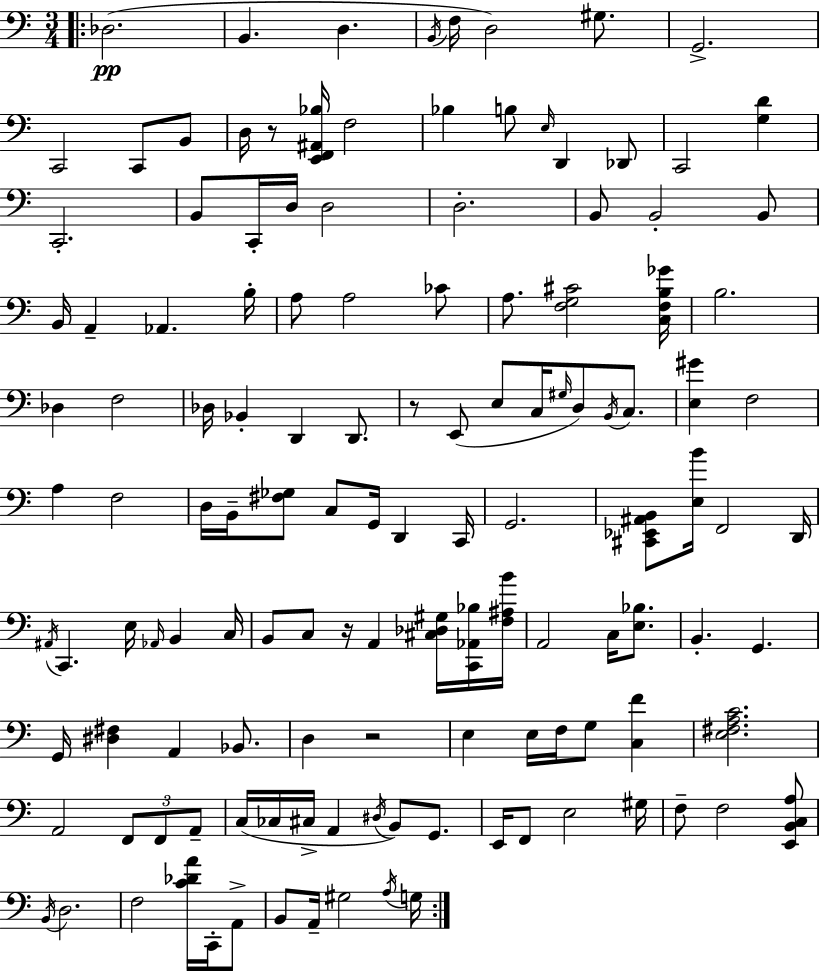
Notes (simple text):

Db3/h. B2/q. D3/q. {B2/s} F3/s D3/h G#3/e. G2/h. C2/h C2/e B2/e D3/s R/e [E2,F2,A#2,Bb3]/s F3/h Bb3/q B3/e {E3/s} D2/q Db2/e C2/h [G3,D4]/q C2/h. B2/e C2/s D3/s D3/h D3/h. B2/e B2/h B2/e B2/s A2/q Ab2/q. B3/s A3/e A3/h Cb4/e A3/e. [F3,G3,C#4]/h [C3,F3,B3,Gb4]/s B3/h. Db3/q F3/h Db3/s Bb2/q D2/q D2/e. R/e E2/e E3/e C3/s {G#3/s} D3/e {B2/s} C3/e. [E3,G#4]/q F3/h A3/q F3/h D3/s B2/s [F#3,Gb3]/e C3/e G2/s D2/q C2/s G2/h. [C#2,Eb2,A#2,B2]/e [E3,B4]/s F2/h D2/s {A#2/s} C2/q. E3/s {Ab2/s} B2/q C3/s B2/e C3/e R/s A2/q [C#3,Db3,G#3]/s [C2,Ab2,Bb3]/s [F3,A#3,B4]/s A2/h C3/s [E3,Bb3]/e. B2/q. G2/q. G2/s [D#3,F#3]/q A2/q Bb2/e. D3/q R/h E3/q E3/s F3/s G3/e [C3,F4]/q [E3,F#3,A3,C4]/h. A2/h 3(F2/e F2/e A2/e) C3/s Cb3/s C#3/s A2/q {D#3/s} B2/e G2/e. E2/s F2/e E3/h G#3/s F3/e F3/h [E2,B2,C3,A3]/e {B2/s} D3/h. F3/h [C4,Db4,A4]/s C2/s A2/e B2/e A2/s G#3/h {A3/s} G3/s